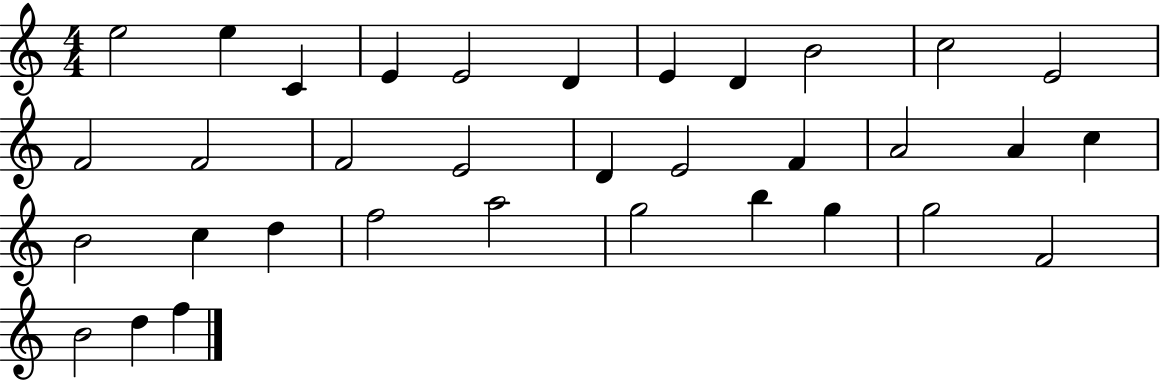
E5/h E5/q C4/q E4/q E4/h D4/q E4/q D4/q B4/h C5/h E4/h F4/h F4/h F4/h E4/h D4/q E4/h F4/q A4/h A4/q C5/q B4/h C5/q D5/q F5/h A5/h G5/h B5/q G5/q G5/h F4/h B4/h D5/q F5/q